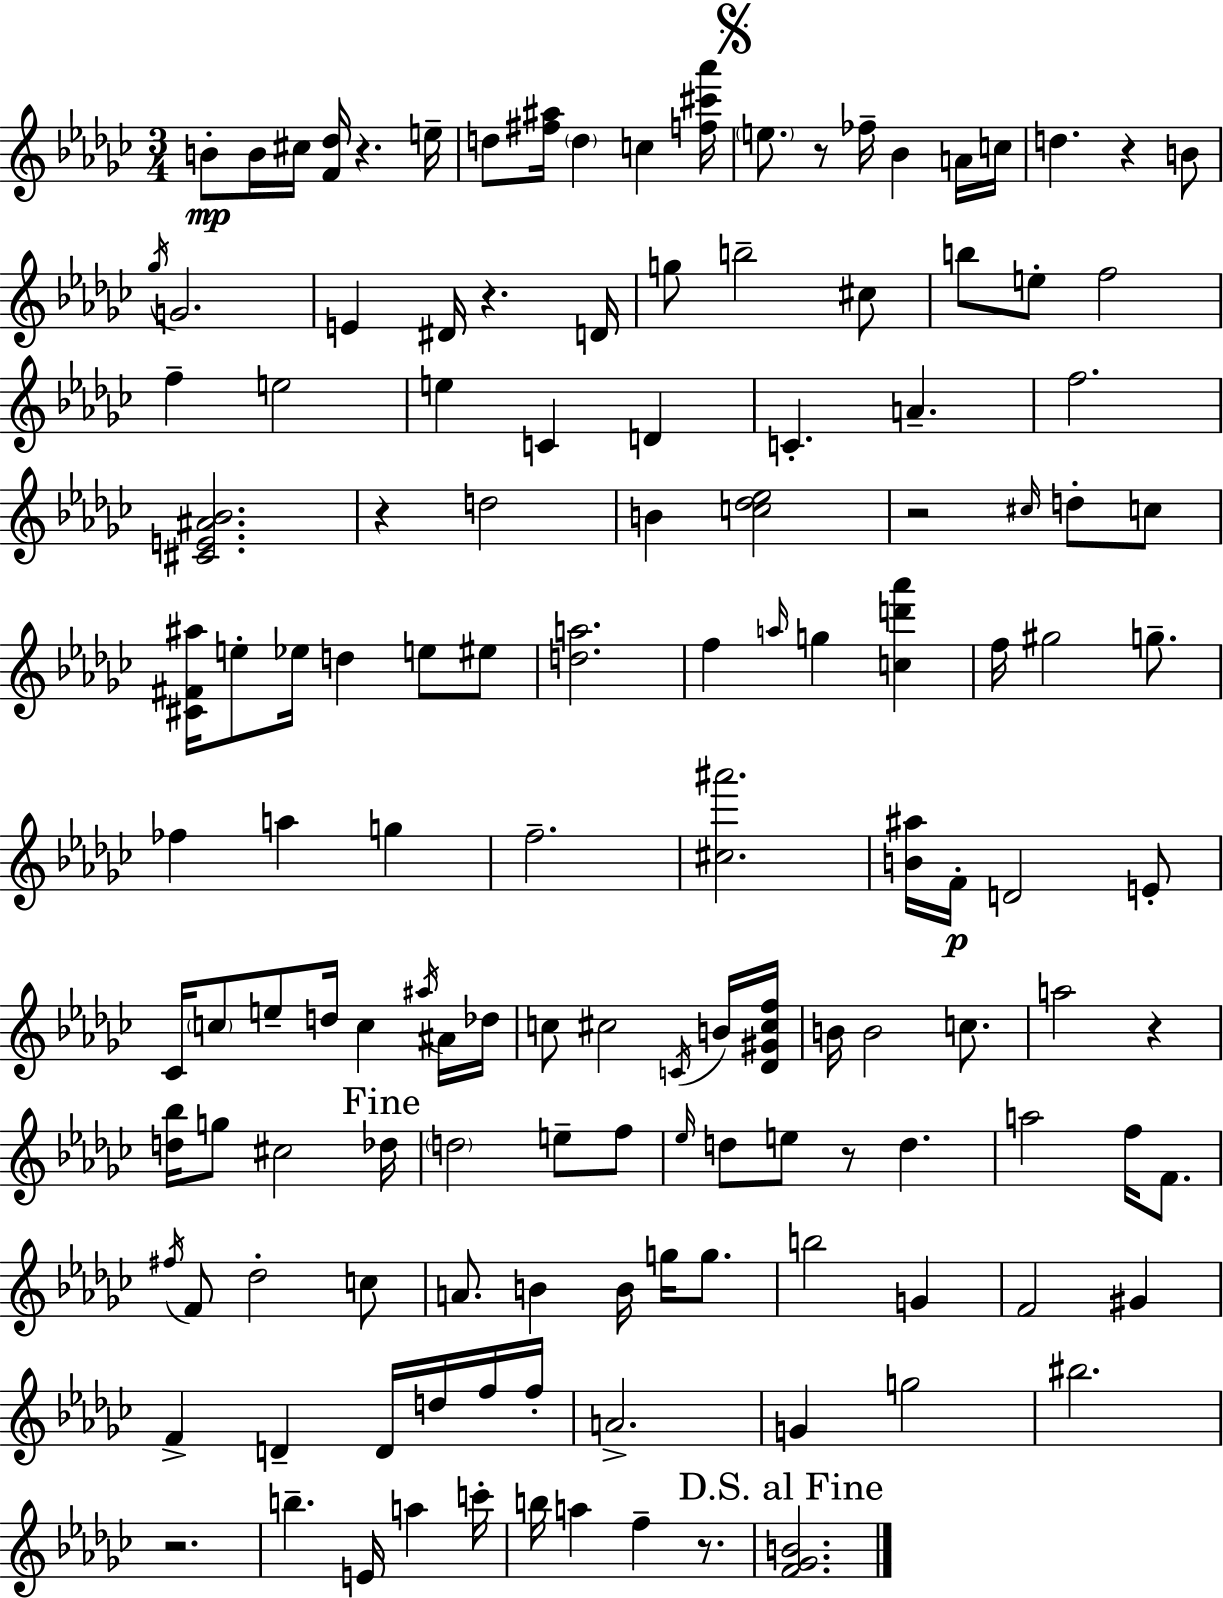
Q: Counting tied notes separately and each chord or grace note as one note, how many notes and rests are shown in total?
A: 138